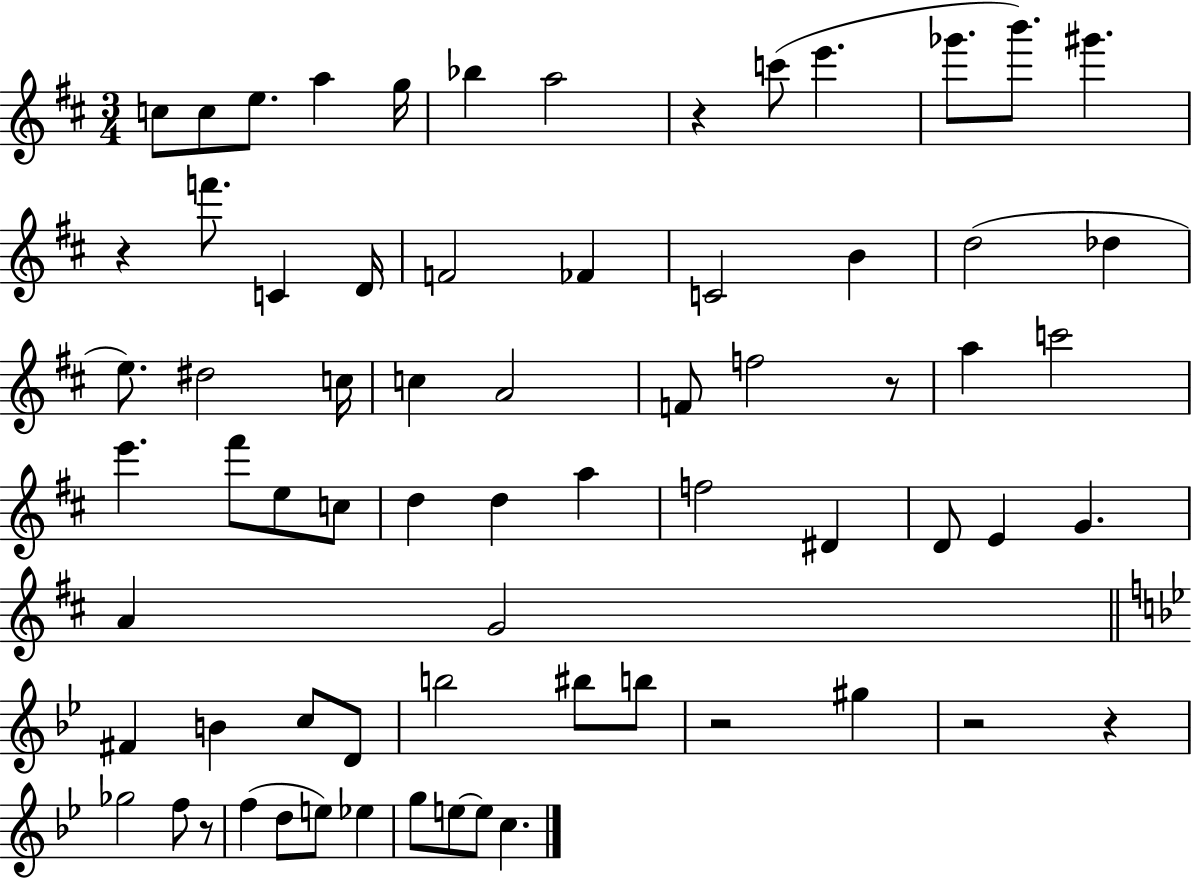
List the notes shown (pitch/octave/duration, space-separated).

C5/e C5/e E5/e. A5/q G5/s Bb5/q A5/h R/q C6/e E6/q. Gb6/e. B6/e. G#6/q. R/q F6/e. C4/q D4/s F4/h Fb4/q C4/h B4/q D5/h Db5/q E5/e. D#5/h C5/s C5/q A4/h F4/e F5/h R/e A5/q C6/h E6/q. F#6/e E5/e C5/e D5/q D5/q A5/q F5/h D#4/q D4/e E4/q G4/q. A4/q G4/h F#4/q B4/q C5/e D4/e B5/h B#5/e B5/e R/h G#5/q R/h R/q Gb5/h F5/e R/e F5/q D5/e E5/e Eb5/q G5/e E5/e E5/e C5/q.